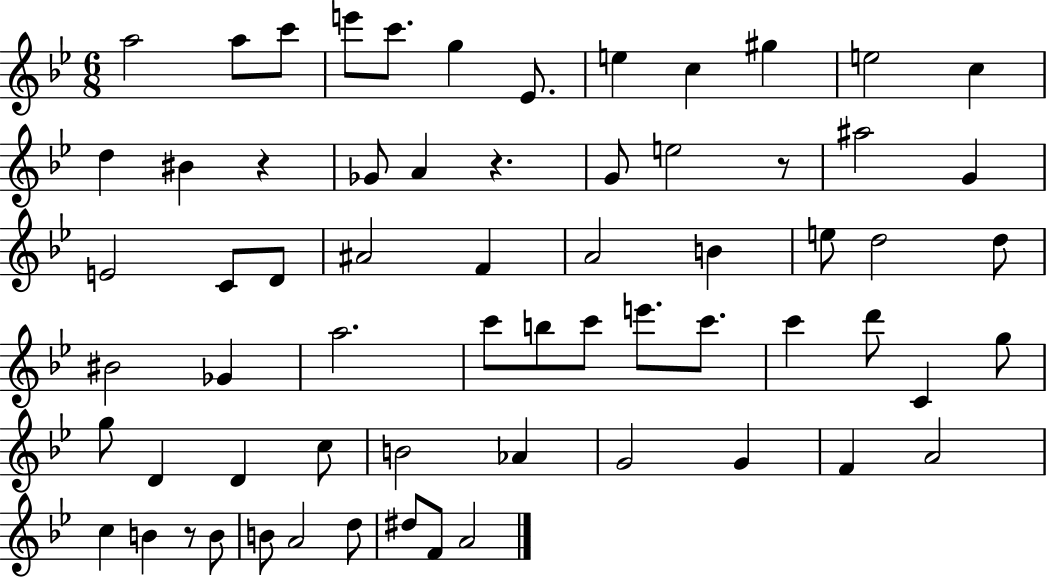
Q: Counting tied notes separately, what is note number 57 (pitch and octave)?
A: A4